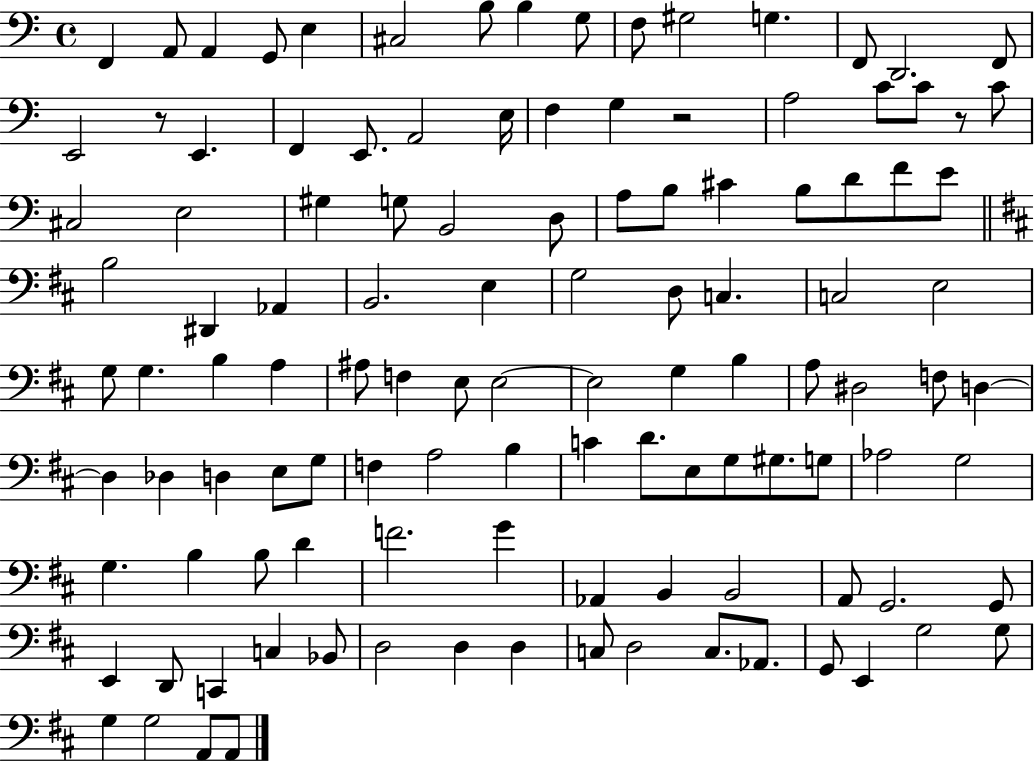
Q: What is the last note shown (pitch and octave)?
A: A2